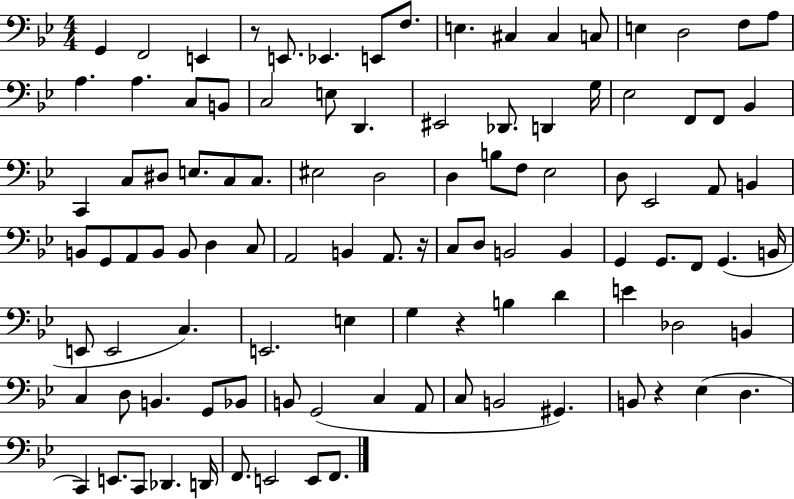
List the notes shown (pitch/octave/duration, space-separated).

G2/q F2/h E2/q R/e E2/e. Eb2/q. E2/e F3/e. E3/q. C#3/q C#3/q C3/e E3/q D3/h F3/e A3/e A3/q. A3/q. C3/e B2/e C3/h E3/e D2/q. E#2/h Db2/e. D2/q G3/s Eb3/h F2/e F2/e Bb2/q C2/q C3/e D#3/e E3/e. C3/e C3/e. E#3/h D3/h D3/q B3/e F3/e Eb3/h D3/e Eb2/h A2/e B2/q B2/e G2/e A2/e B2/e B2/e D3/q C3/e A2/h B2/q A2/e. R/s C3/e D3/e B2/h B2/q G2/q G2/e. F2/e G2/q. B2/s E2/e E2/h C3/q. E2/h. E3/q G3/q R/q B3/q D4/q E4/q Db3/h B2/q C3/q D3/e B2/q. G2/e Bb2/e B2/e G2/h C3/q A2/e C3/e B2/h G#2/q. B2/e R/q Eb3/q D3/q. C2/q E2/e. C2/e Db2/q. D2/s F2/e. E2/h E2/e F2/e.